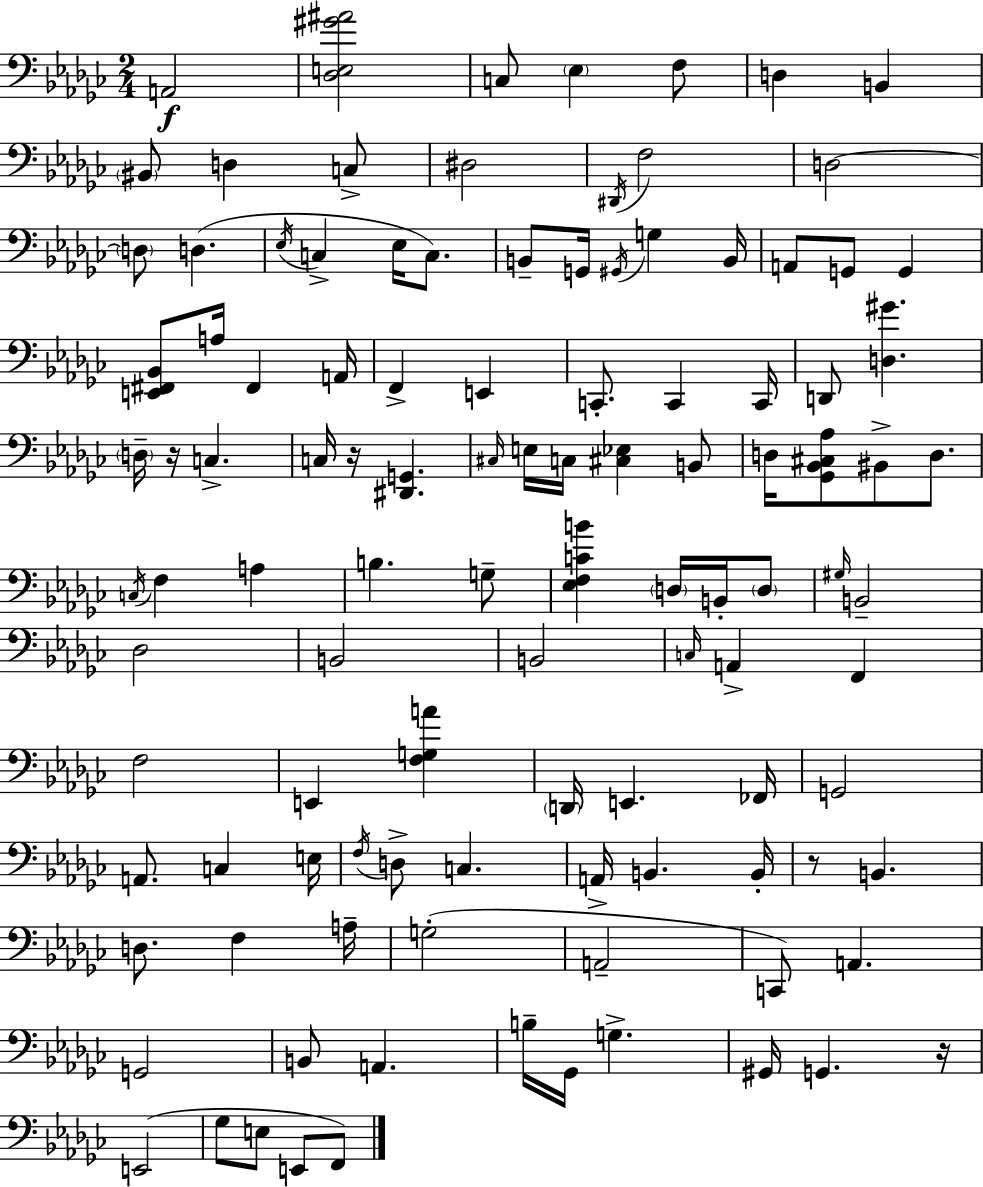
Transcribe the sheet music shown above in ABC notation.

X:1
T:
M:2/4
L:1/8
K:Ebm clef=bass
!f!=A,,4 | [D,=E,^G^A]4 | =C, E,2 F, | =D,2 =B,,2 |
^B,, =D,2 !accent!=C, | ^D,4 | {/^D,,/2} F,4 | =D,4- |
=D, (=D,3 | {/E,/2} !accent!=C,2 E,/2 =C,3/2) | !tenuto!=B,, =G,,/2 {/^G,,/2} =G,2 =B,,/2 | =A,, =G,, =G,,2 |
[=E,,^F,,B,,] =A,/2 ^F,,2 =A,,/2 | !accent!F,,2 =E,,2 | .=C,,3/2 =C,,2 =C,,/2 | =D,, [=D,^G]3 |
!tenuto!=D,/2 z/2 !accent!=C,3 | =C,/2 z/2 [^D,,=G,,]3 | {^C,/2} =E,/2 =C,/2 [^C,_E,]2 =B,, | =D,/2 [G,,B,,^C,A,] !accent!^B,, =D,3/2 |
{/=C,/2} F,2 =A,2 | =B,3 !tenuto!=G, | [E,F,=C=B]2 =D,/2 .=B,,/2 =D, | {^G,/2} !tenuto!=B,,4 |
D,4 | =B,,4 | =B,,4 | {=C,/2} !accent!=A,,2 F,,2 |
F,4 | =E,,2 [F,=G,=A]2 | =D,,/2 =E,,3 _F,,/2 | =G,,4 |
=A,,3/2 =C,2 =E,/2 | {/F,/2} !accent!=D, =C,3 | !accent!=A,,/2 =B,,3 .=B,,/2 | z =B,,3 |
=D,3/2 F,2 !tenuto!=A,/2 | (.=G,4 | !tenuto!=A,,4 | =C,,) =A,,3 |
=G,,4 | =B,, =A,,3 | !tenuto!=B,/2 G,,/2 !accent!=G,3 | ^G,,/2 =G,,3 z/2 |
(=E,,4 | G, =E, =E,, F,,) |]